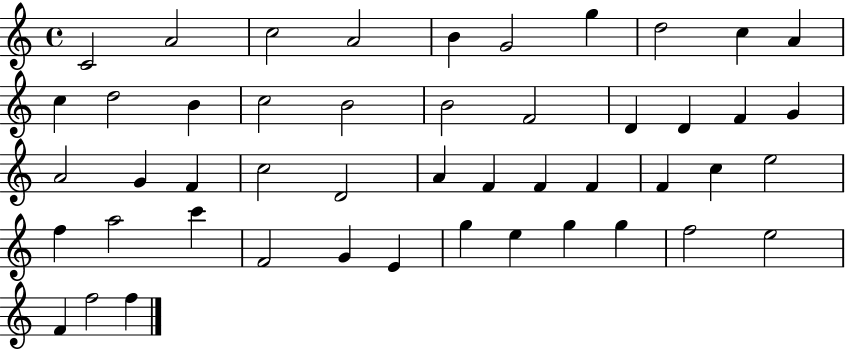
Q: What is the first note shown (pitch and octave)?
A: C4